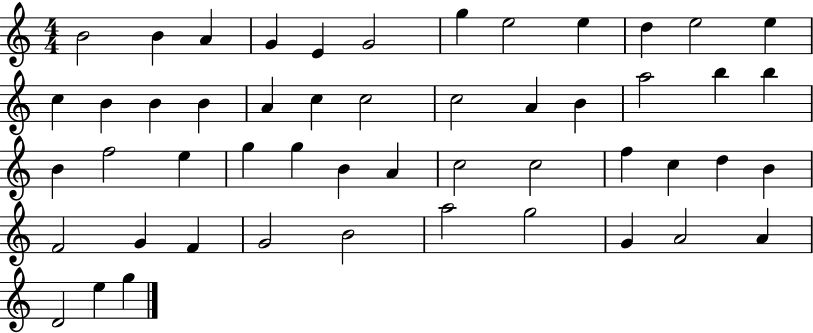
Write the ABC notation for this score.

X:1
T:
M:4/4
L:1/8
K:C
B4 B2 A2 | G2 E2 G4 | g2 e4 e2 | d2 e4 e2 |
c2 B2 B2 B2 | A2 c2 c4 | c4 A2 B2 | a4 b2 b2 |
B2 f4 e2 | g2 g2 B2 A2 | c4 c4 | f2 c2 d2 B2 |
F4 G2 F2 | G4 B4 | a4 g4 | G2 A4 A2 |
D4 e2 g2 |]